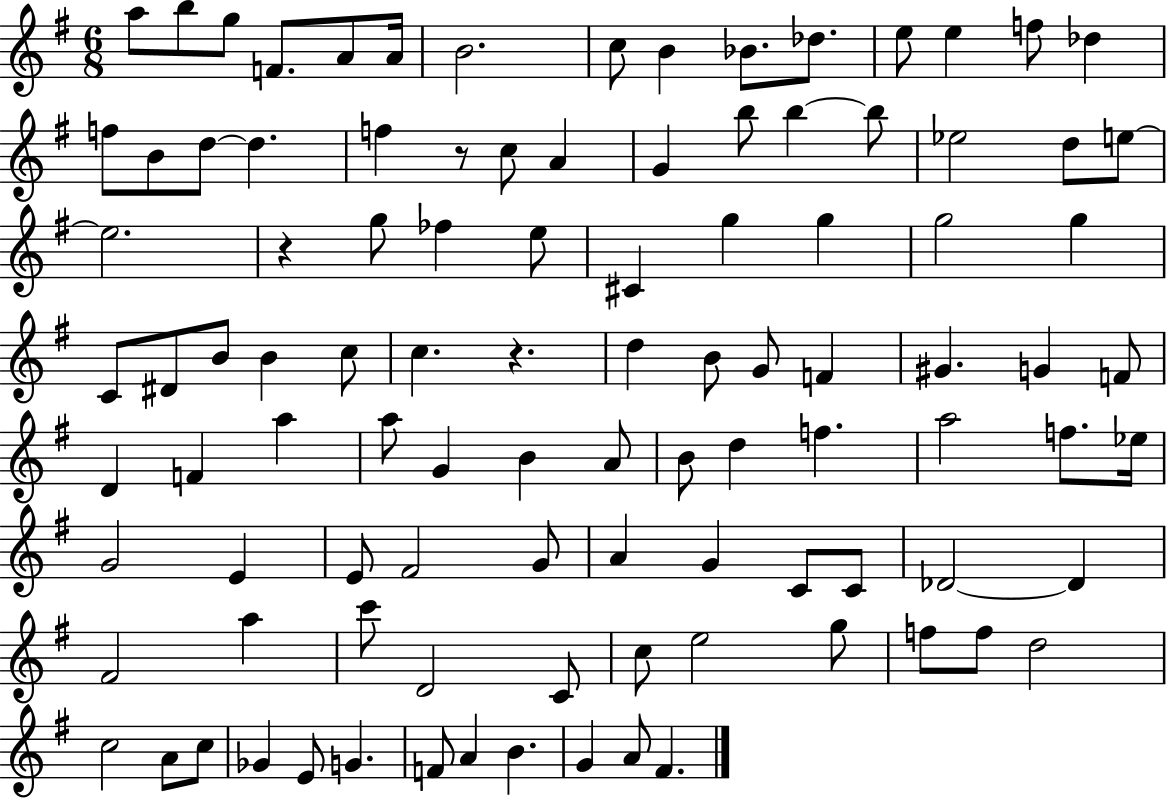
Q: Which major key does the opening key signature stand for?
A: G major